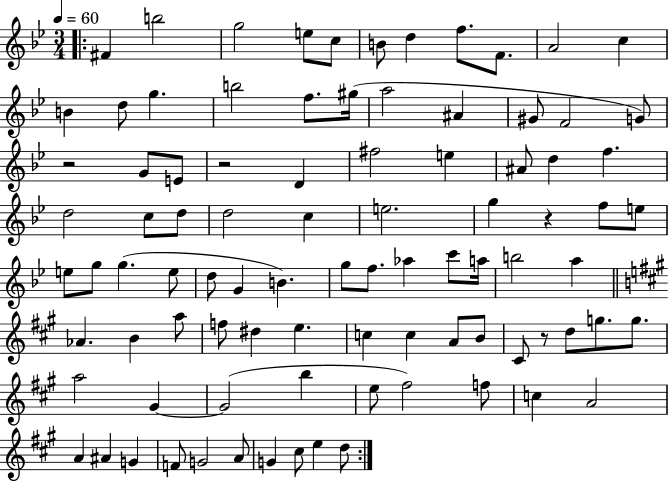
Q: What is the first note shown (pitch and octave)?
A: F#4